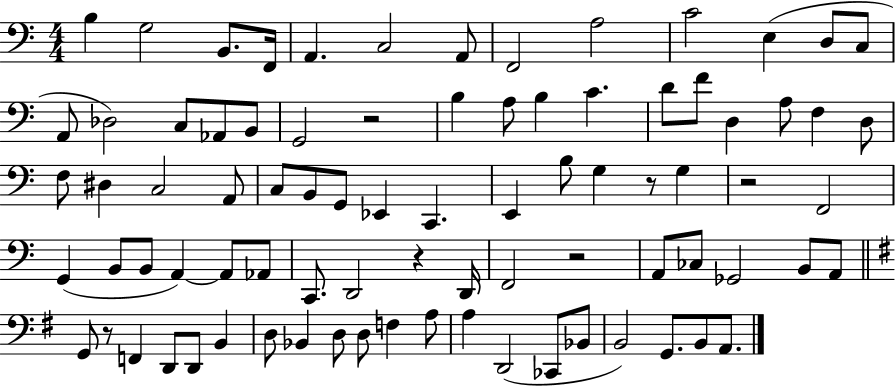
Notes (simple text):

B3/q G3/h B2/e. F2/s A2/q. C3/h A2/e F2/h A3/h C4/h E3/q D3/e C3/e A2/e Db3/h C3/e Ab2/e B2/e G2/h R/h B3/q A3/e B3/q C4/q. D4/e F4/e D3/q A3/e F3/q D3/e F3/e D#3/q C3/h A2/e C3/e B2/e G2/e Eb2/q C2/q. E2/q B3/e G3/q R/e G3/q R/h F2/h G2/q B2/e B2/e A2/q A2/e Ab2/e C2/e. D2/h R/q D2/s F2/h R/h A2/e Cb3/e Gb2/h B2/e A2/e G2/e R/e F2/q D2/e D2/e B2/q D3/e Bb2/q D3/e D3/e F3/q A3/e A3/q D2/h Cb2/e Bb2/e B2/h G2/e. B2/e A2/e.